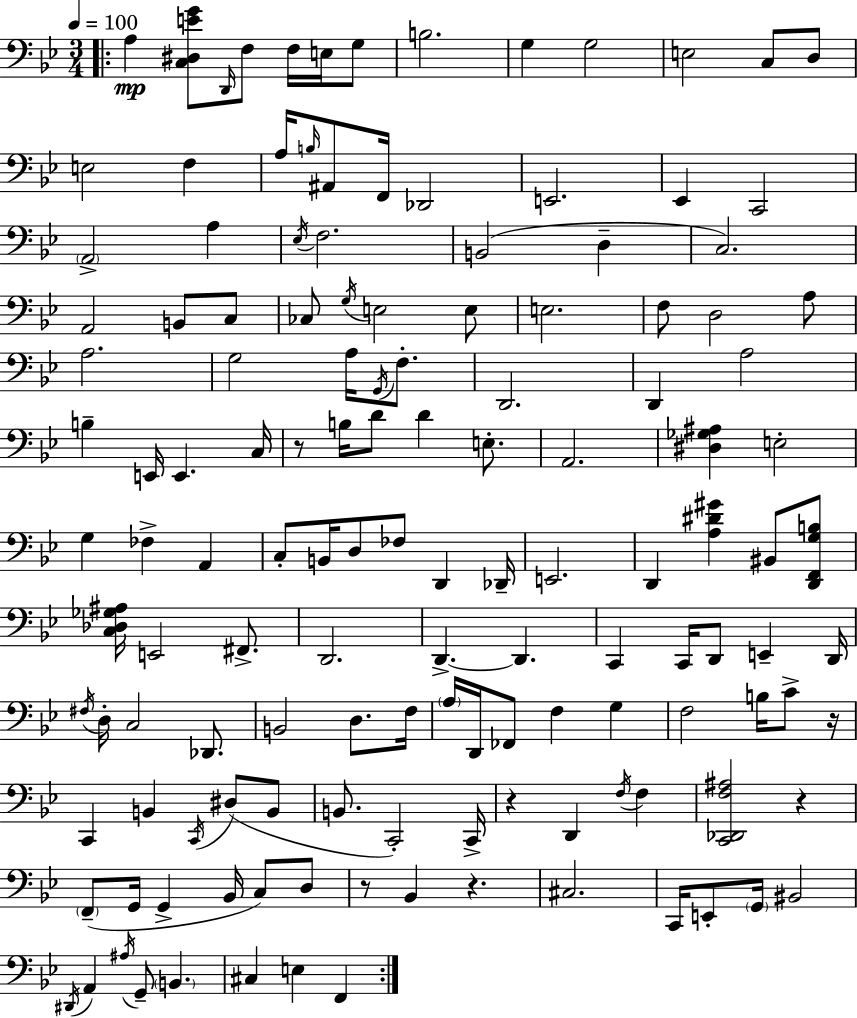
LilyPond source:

{
  \clef bass
  \numericTimeSignature
  \time 3/4
  \key g \minor
  \tempo 4 = 100
  \repeat volta 2 { \bar ".|:" a4\mp <c dis e' g'>8 \grace { d,16 } f8 f16 e16 g8 | b2. | g4 g2 | e2 c8 d8 | \break e2 f4 | a16 \grace { b16 } ais,8 f,16 des,2 | e,2. | ees,4 c,2 | \break \parenthesize a,2-> a4 | \acciaccatura { ees16 } f2. | b,2( d4-- | c2.) | \break a,2 b,8 c8 | ces8 \acciaccatura { g16 } e2 e8 | e2. | f8 d2 a8 | \break a2. | g2 a16 \acciaccatura { g,16 } f8.-. | d,2. | d,4 a2 | \break b4-- e,16 e,4. c16 | r8 b16 d'8 d'4 e8.-. | a,2. | <dis ges ais>4 e2-. | \break g4 fes4-> a,4 | c8-. b,16 d8 fes8 d,4 des,16-- | e,2. | d,4 <a dis' gis'>4 bis,8 <d, f, g b>8 | \break <c des ges ais>16 e,2 fis,8.-> | d,2. | d,4.->~ d,4. | c,4 c,16 d,8 e,4-- d,16 | \break \acciaccatura { fis16 } d16-. c2 des,8. | b,2 d8. f16 | \parenthesize a16 d,16 fes,8 f4 g4 | f2 b16 c'8-> r16 | \break c,4 b,4 \acciaccatura { c,16 }( dis8 b,8 | b,8. c,2-.) c,16-> | r4 d,4 \acciaccatura { f16 } f4 | <c, des, f ais>2 r4 | \break \parenthesize f,8--( g,16 g,4-> bes,16 c8) d8 | r8 bes,4 r4. | cis2. | c,16 e,8-. \parenthesize g,16 bis,2 | \break \acciaccatura { dis,16 } a,4 \acciaccatura { ais16 } g,8-- \parenthesize b,4. | cis4 e4 f,4 | }
}